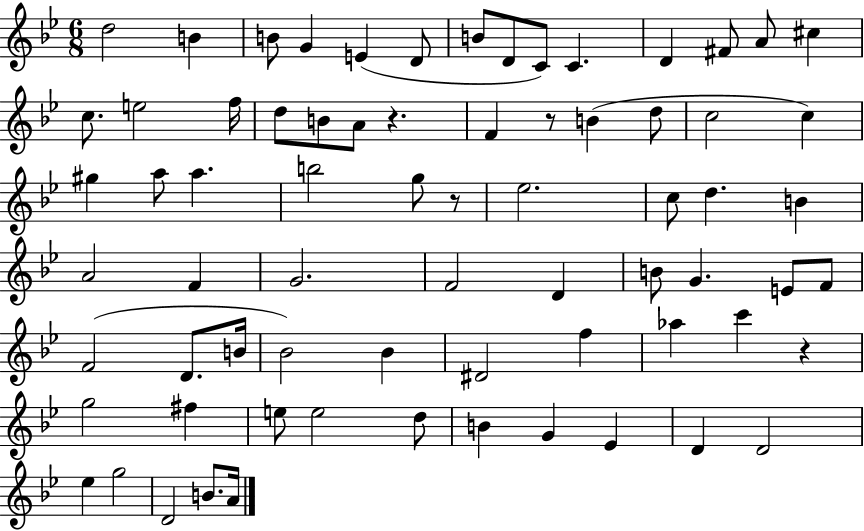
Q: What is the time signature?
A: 6/8